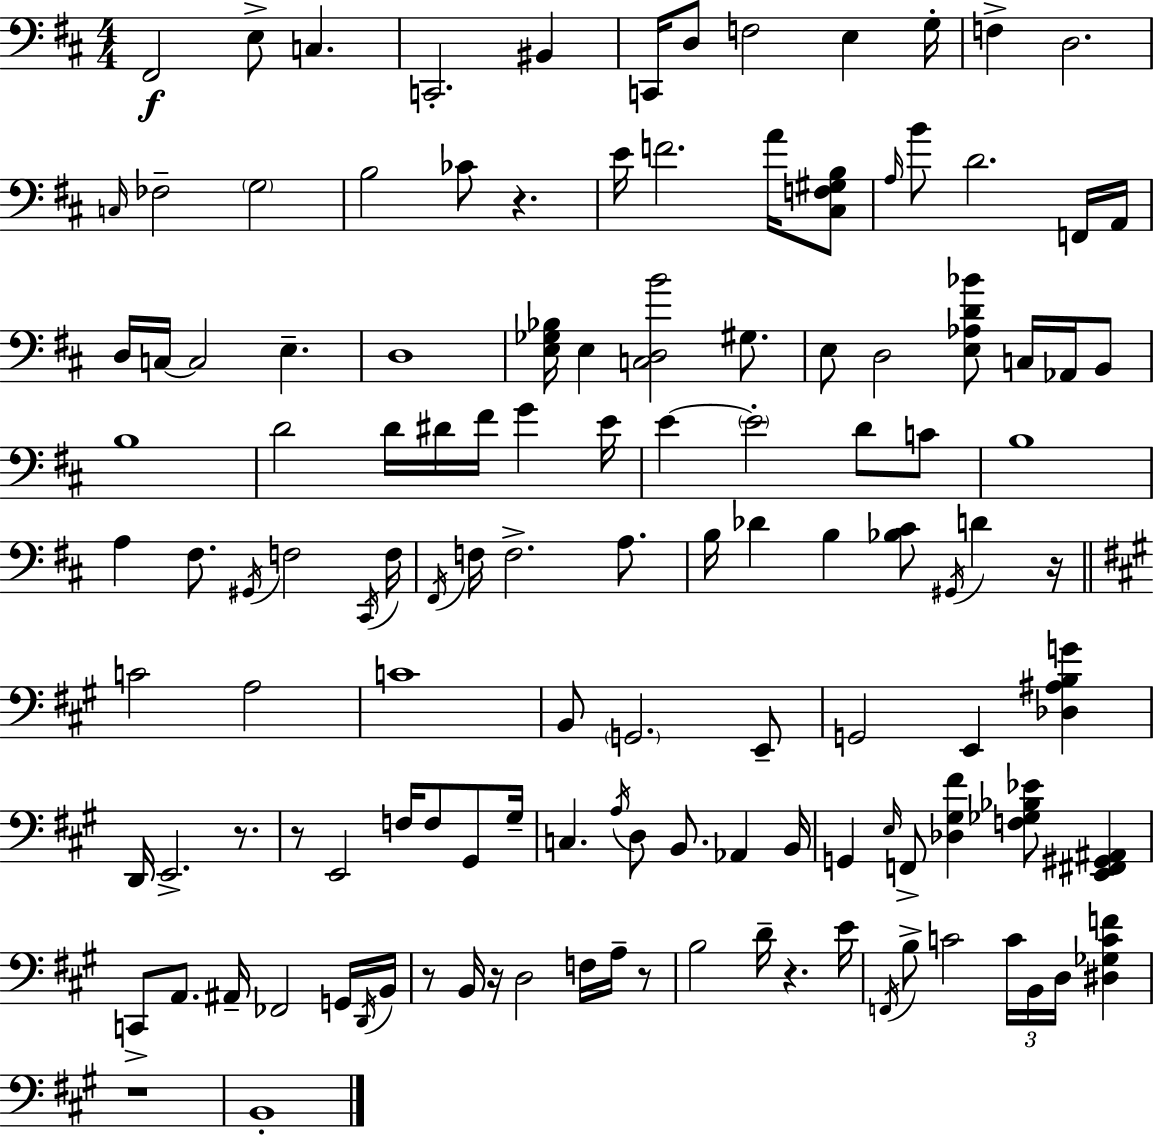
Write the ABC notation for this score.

X:1
T:
M:4/4
L:1/8
K:D clef=bass
!f!F,,4 !accent!E, =C,3 | .=C,,6 ^B,,2 | =C,,/2 D, =F,4 E,2 .G,/2 | !accent!=F,2 D,6 |
{=C,/2} !tenuto!_F,4 G,4 | B,4 _C z3 | E/2 =F6 A/2 [C,=F,^G,B,] | {A,/2} B D6 =F,,/2 A,,/2 |
D,/2 =C,/2- =C,4 !tenuto!E,3 | D,8 | [E,_G,_B,]/2 E,2 [=C,D,=B]4 ^G,3/2 | E, D,4 [E,_A,D_B] =C,/2 _A,,/2 =B,, |
B,8 | D4 D/2 ^D/2 F/2 G2 E/2 | E2- .E4 D =C | B,8 |
A,2 F,3/2 {/^G,,/2} =F,4 {/C,,/2} =F,/2 | {/F,,/2} =F,/2 !accent!=F,6 A,3/2 | B,/2 _D2 B,2 [_B,C] {/^G,,/2} =D2 z/2 ||
K:A clef=bass
=C4 A,4 | =C8 | B,, =G,,6 !tenuto!E,, | =G,,4 E,,2 [_D,^A,B,=G]2 |
D,,/2 !accent!E,,6 z3/2 | z E,,4 =F,/2 =F, G,, !tenuto!G,/2 | =C,3 {/A,/2} D, B,,3/2 _A,,2 B,,/2 | =G,,2 {E,/2} !accent!=F,, [_D,^G,^F]2 [=F,_G,_B,_E] [=E,,^F,,^G,,^A,,]2 |
!accent!=C,, A,,3/2 !tenuto!^A,,/2 _F,,4 =G,,/2 {/D,,/2} B,,/2 | z B,,/2 z/2 D,4 =F,/2 !tenuto!A,/2 z | B,4 !tenuto!D/2 z3 E/2 | {/=F,,/2} !accent!B, =C4 (3=C/2 B,,/2 D,/2 [^D,_G,=C=F]2 |
z8 | .B,,8 |]